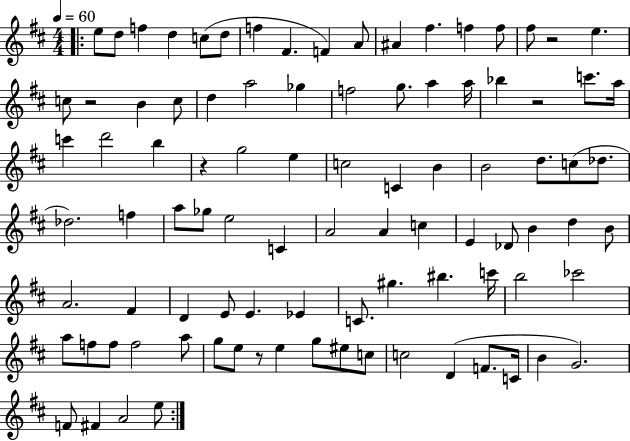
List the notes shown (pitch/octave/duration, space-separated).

E5/e D5/e F5/q D5/q C5/e D5/e F5/q F#4/q. F4/q A4/e A#4/q F#5/q. F5/q F5/e F#5/e R/h E5/q. C5/e R/h B4/q C5/e D5/q A5/h Gb5/q F5/h G5/e. A5/q A5/s Bb5/q R/h C6/e. A5/s C6/q D6/h B5/q R/q G5/h E5/q C5/h C4/q B4/q B4/h D5/e. C5/e Db5/e. Db5/h. F5/q A5/e Gb5/e E5/h C4/q A4/h A4/q C5/q E4/q Db4/e B4/q D5/q B4/e A4/h. F#4/q D4/q E4/e E4/q. Eb4/q C4/e. G#5/q. B#5/q. C6/s B5/h Cb6/h A5/e F5/e F5/e F5/h A5/e G5/e E5/e R/e E5/q G5/e E#5/e C5/e C5/h D4/q F4/e. C4/s B4/q G4/h. F4/e F#4/q A4/h E5/e